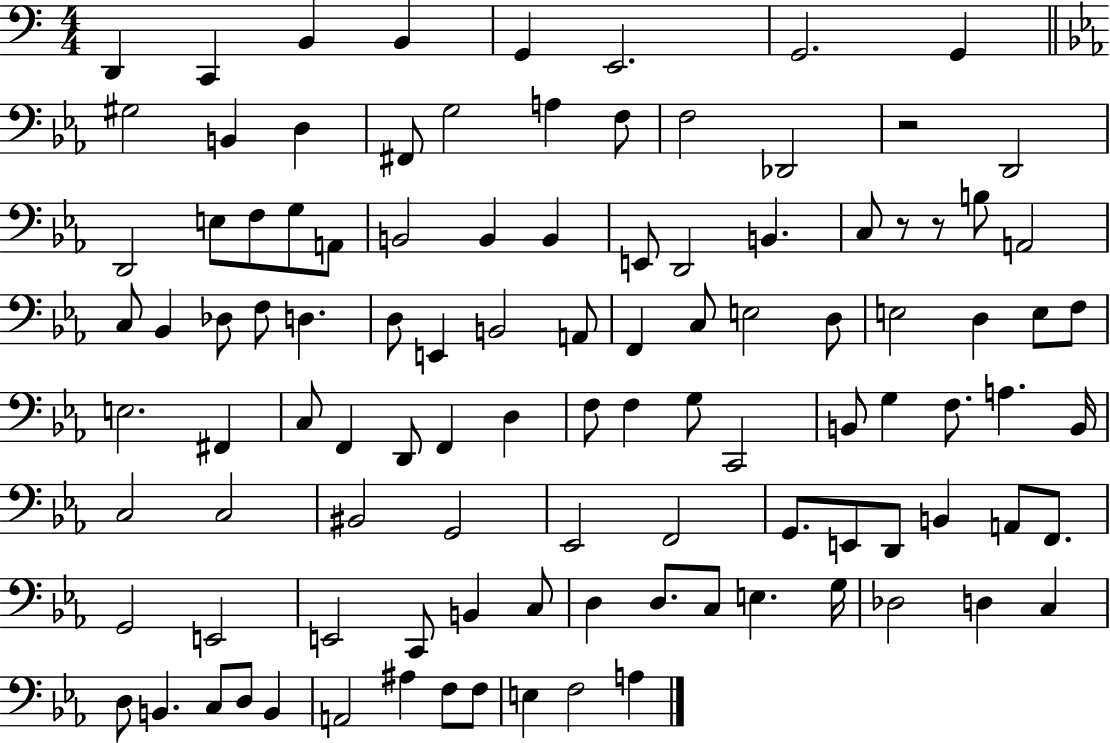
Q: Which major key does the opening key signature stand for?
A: C major